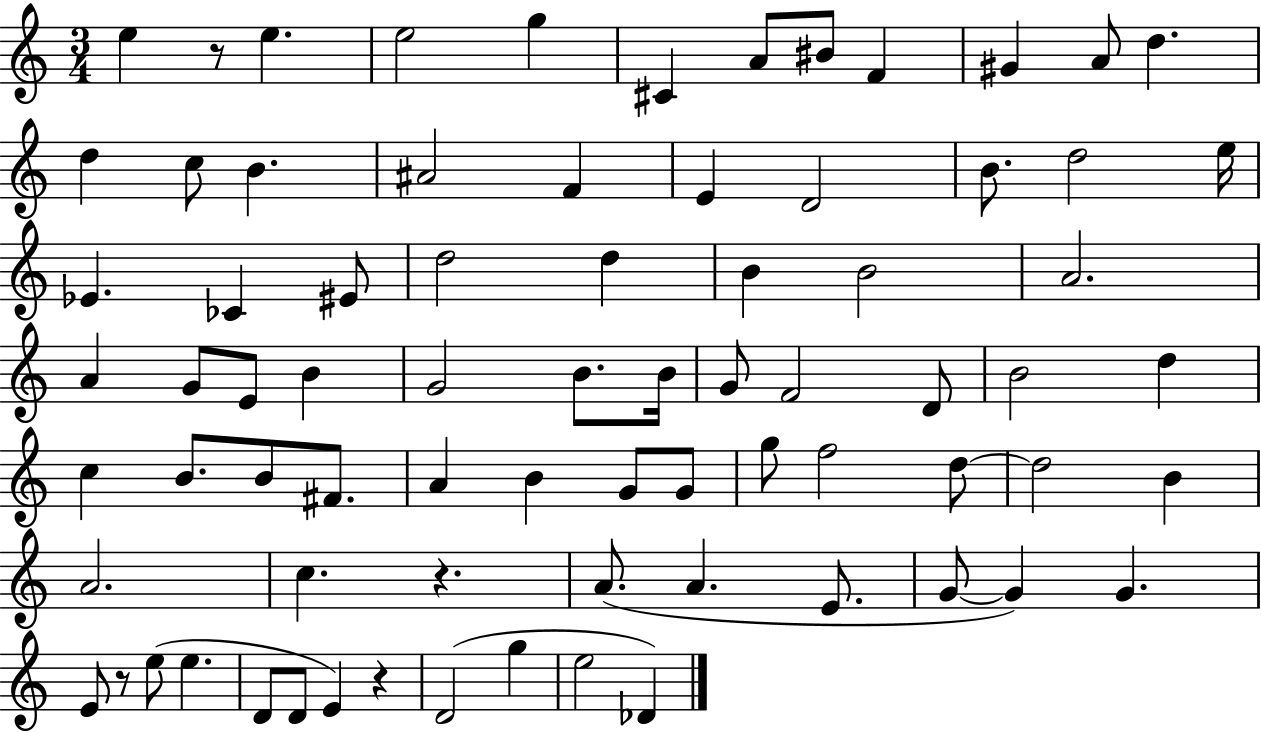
{
  \clef treble
  \numericTimeSignature
  \time 3/4
  \key c \major
  e''4 r8 e''4. | e''2 g''4 | cis'4 a'8 bis'8 f'4 | gis'4 a'8 d''4. | \break d''4 c''8 b'4. | ais'2 f'4 | e'4 d'2 | b'8. d''2 e''16 | \break ees'4. ces'4 eis'8 | d''2 d''4 | b'4 b'2 | a'2. | \break a'4 g'8 e'8 b'4 | g'2 b'8. b'16 | g'8 f'2 d'8 | b'2 d''4 | \break c''4 b'8. b'8 fis'8. | a'4 b'4 g'8 g'8 | g''8 f''2 d''8~ | d''2 b'4 | \break a'2. | c''4. r4. | a'8.( a'4. e'8. | g'8~ g'4) g'4. | \break e'8 r8 e''8( e''4. | d'8 d'8 e'4) r4 | d'2( g''4 | e''2 des'4) | \break \bar "|."
}